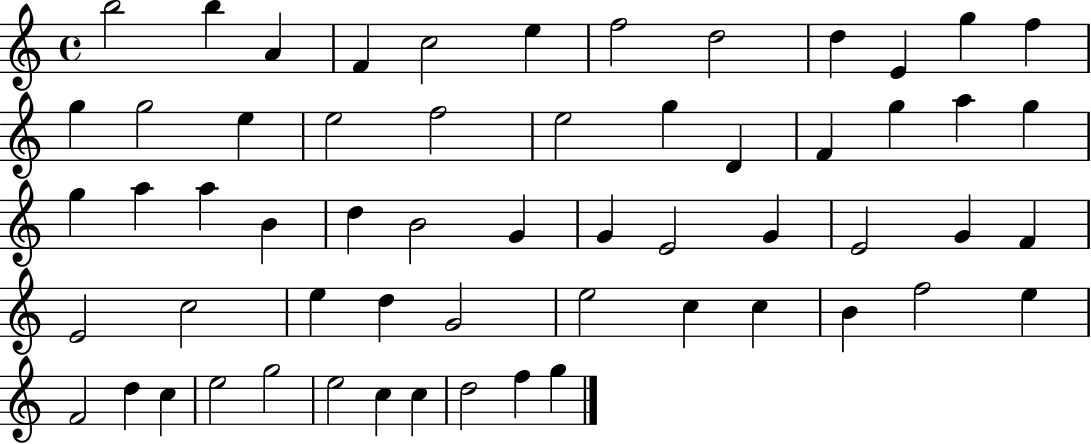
B5/h B5/q A4/q F4/q C5/h E5/q F5/h D5/h D5/q E4/q G5/q F5/q G5/q G5/h E5/q E5/h F5/h E5/h G5/q D4/q F4/q G5/q A5/q G5/q G5/q A5/q A5/q B4/q D5/q B4/h G4/q G4/q E4/h G4/q E4/h G4/q F4/q E4/h C5/h E5/q D5/q G4/h E5/h C5/q C5/q B4/q F5/h E5/q F4/h D5/q C5/q E5/h G5/h E5/h C5/q C5/q D5/h F5/q G5/q